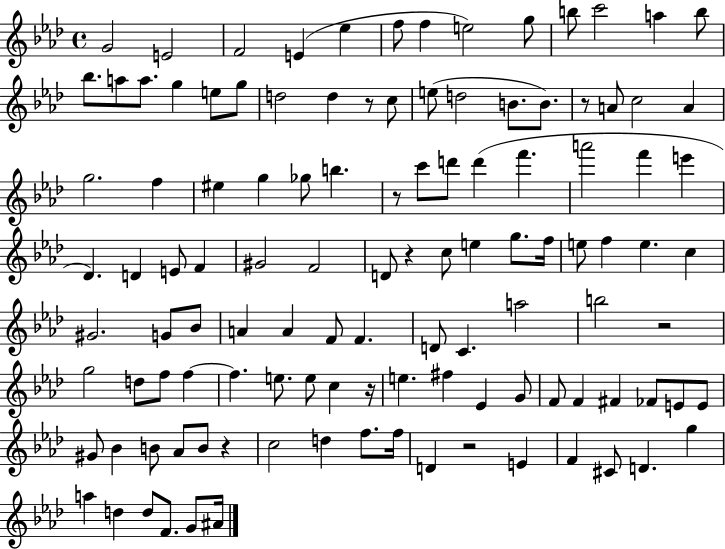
{
  \clef treble
  \time 4/4
  \defaultTimeSignature
  \key aes \major
  g'2 e'2 | f'2 e'4( ees''4 | f''8 f''4 e''2) g''8 | b''8 c'''2 a''4 b''8 | \break bes''8. a''8 a''8. g''4 e''8 g''8 | d''2 d''4 r8 c''8 | e''8( d''2 b'8. b'8.) | r8 a'8 c''2 a'4 | \break g''2. f''4 | eis''4 g''4 ges''8 b''4. | r8 c'''8 d'''8 d'''4( f'''4. | a'''2 f'''4 e'''4 | \break des'4.) d'4 e'8 f'4 | gis'2 f'2 | d'8 r4 c''8 e''4 g''8. f''16 | e''8 f''4 e''4. c''4 | \break gis'2. g'8 bes'8 | a'4 a'4 f'8 f'4. | d'8 c'4. a''2 | b''2 r2 | \break g''2 d''8 f''8 f''4~ | f''4. e''8. e''8 c''4 r16 | e''4. fis''4 ees'4 g'8 | f'8 f'4 fis'4 fes'8 e'8 e'8 | \break gis'8 bes'4 b'8 aes'8 b'8 r4 | c''2 d''4 f''8. f''16 | d'4 r2 e'4 | f'4 cis'8 d'4. g''4 | \break a''4 d''4 d''8 f'8. g'8 ais'16 | \bar "|."
}